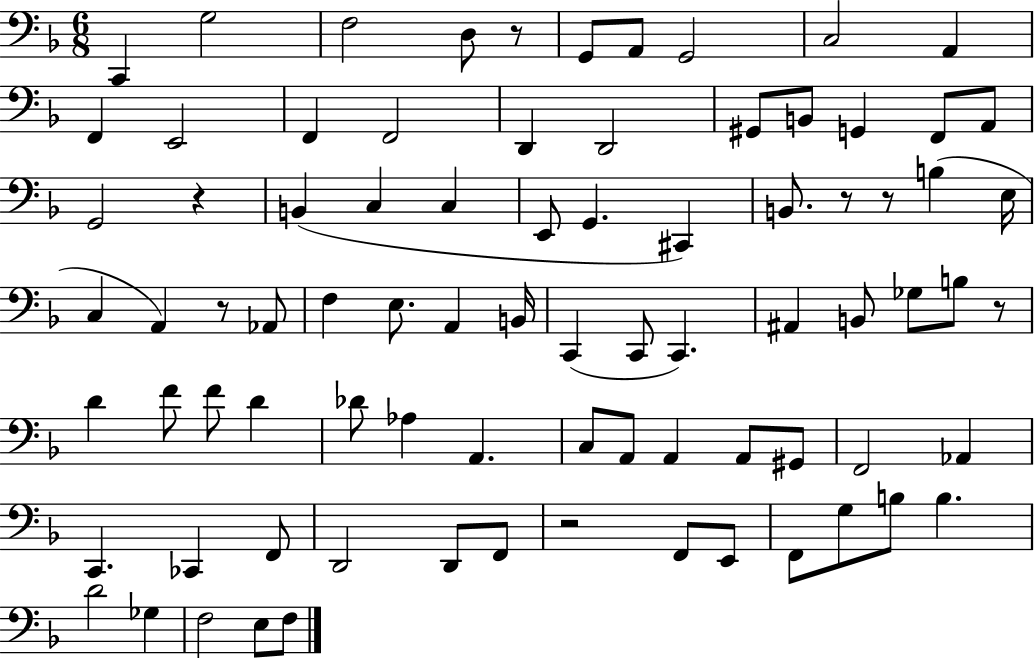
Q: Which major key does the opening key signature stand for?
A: F major